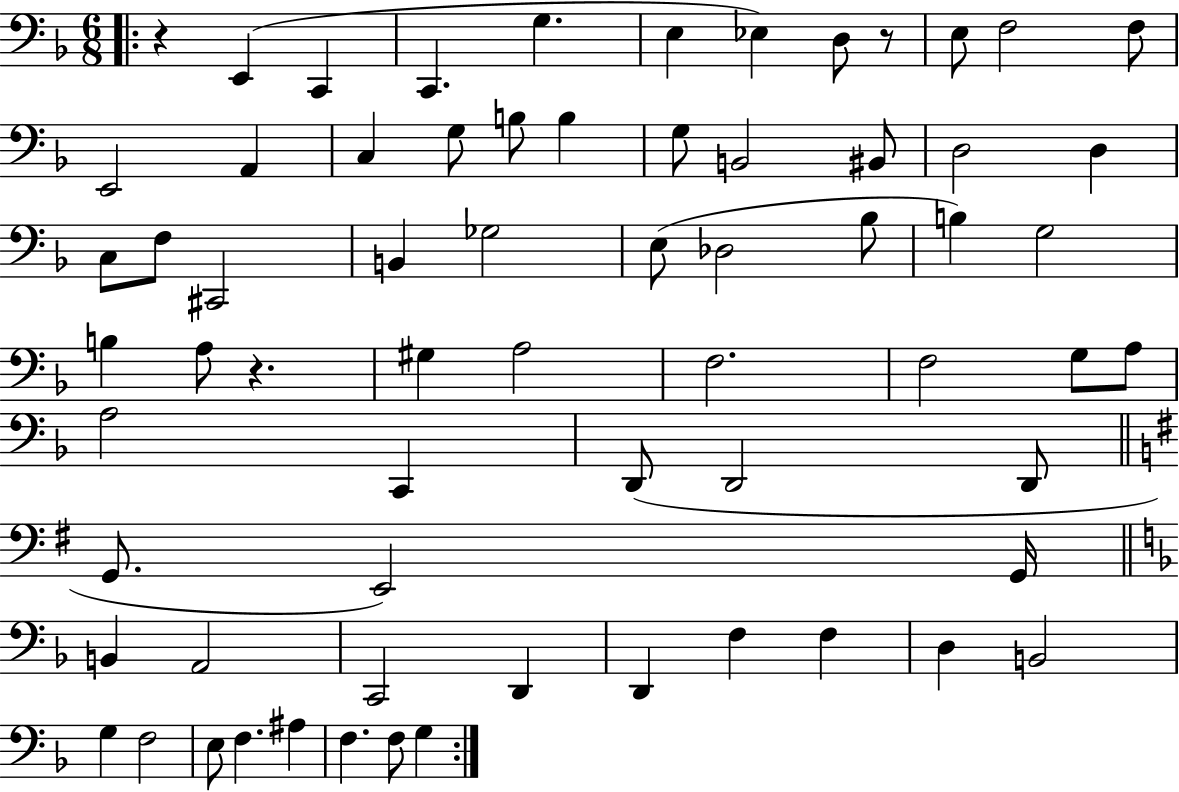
R/q E2/q C2/q C2/q. G3/q. E3/q Eb3/q D3/e R/e E3/e F3/h F3/e E2/h A2/q C3/q G3/e B3/e B3/q G3/e B2/h B#2/e D3/h D3/q C3/e F3/e C#2/h B2/q Gb3/h E3/e Db3/h Bb3/e B3/q G3/h B3/q A3/e R/q. G#3/q A3/h F3/h. F3/h G3/e A3/e A3/h C2/q D2/e D2/h D2/e G2/e. E2/h G2/s B2/q A2/h C2/h D2/q D2/q F3/q F3/q D3/q B2/h G3/q F3/h E3/e F3/q. A#3/q F3/q. F3/e G3/q